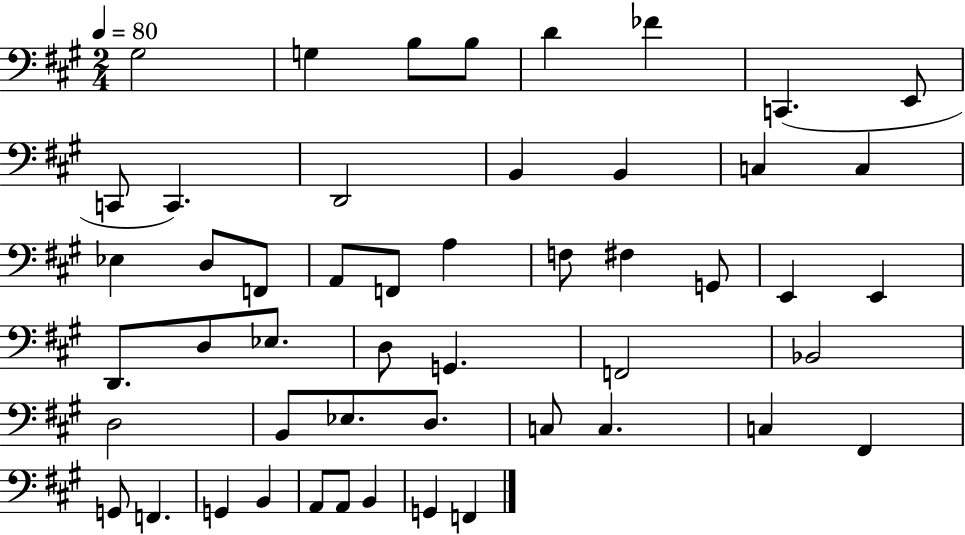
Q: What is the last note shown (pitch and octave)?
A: F2